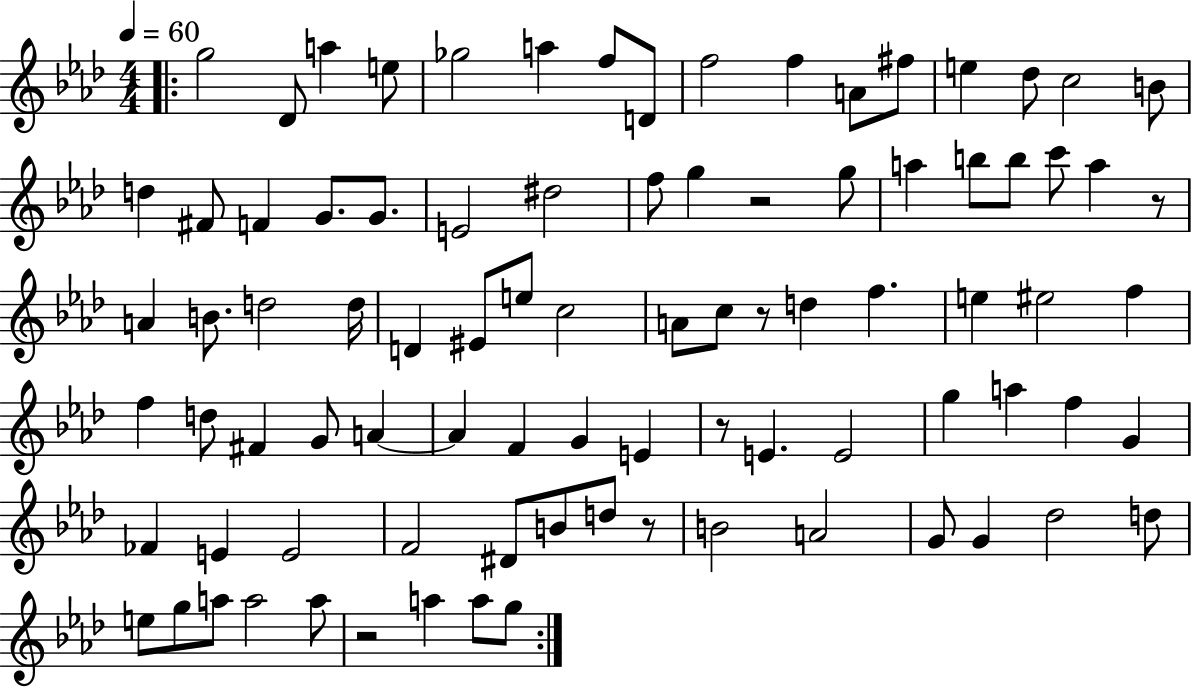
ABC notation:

X:1
T:
M:4/4
L:1/8
Q:1/4=60
K:Ab
|: g4 D =a2 =e | _g4 =a2 f =D | f4 f2 =A ^f | =e2 d c4 =B |
=d2 ^F =F2 G3/2 G3/2 | =E4 ^d4 | f g2 z4 g | =a2 =b =b c' =a2 z |
=A2 =B3/2 =d4 =d/2 | =D2 ^E =e c4 | =A c z =d2 f3 | =e2 ^e4 f2 |
f2 =d ^F2 G =A2- | =A2 F2 G2 =E2 | z =E3 =E4 | g2 =a2 f2 G2 |
_F2 =E2 =E4 | F4 ^D =B =d z | =B4 =A4 | G G2 d4 =d |
=e g =a =a4 =a | z4 =a2 =a g :|